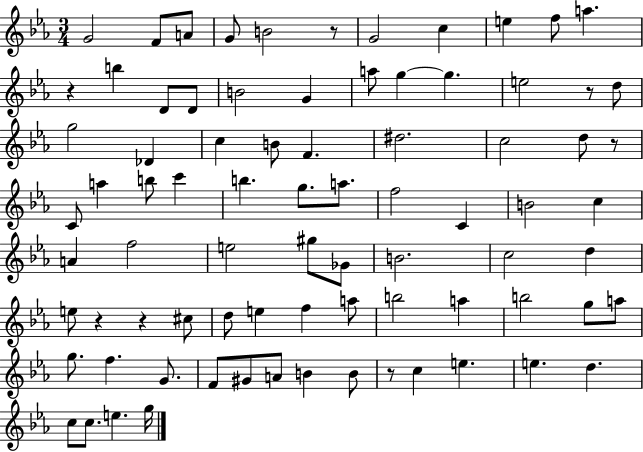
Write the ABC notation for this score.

X:1
T:
M:3/4
L:1/8
K:Eb
G4 F =A | G =B4 z | G4 c2 | =e2 f =a3 |
z2 =b2 D D | =B4 G2 | =a g2- g3 | =e4 z d |
g4 _D2 | c2 =B F3 | ^d6 | c4 d z |
C =a2 =b c'2 | =b3 g3/2 =a3/2 | f4 C2 | =B4 c2 |
=A2 f4 | =e4 ^g _G | =B6 | c4 d2 |
=e z2 z2 ^c | d =e2 f2 =a | =b4 =a2 | =b4 g =a |
g3/2 f3 G3/2 | F ^G =A =B2 =B | z c2 =e3 | =e3 d3 |
c c3/2 =e3 g/2 |]